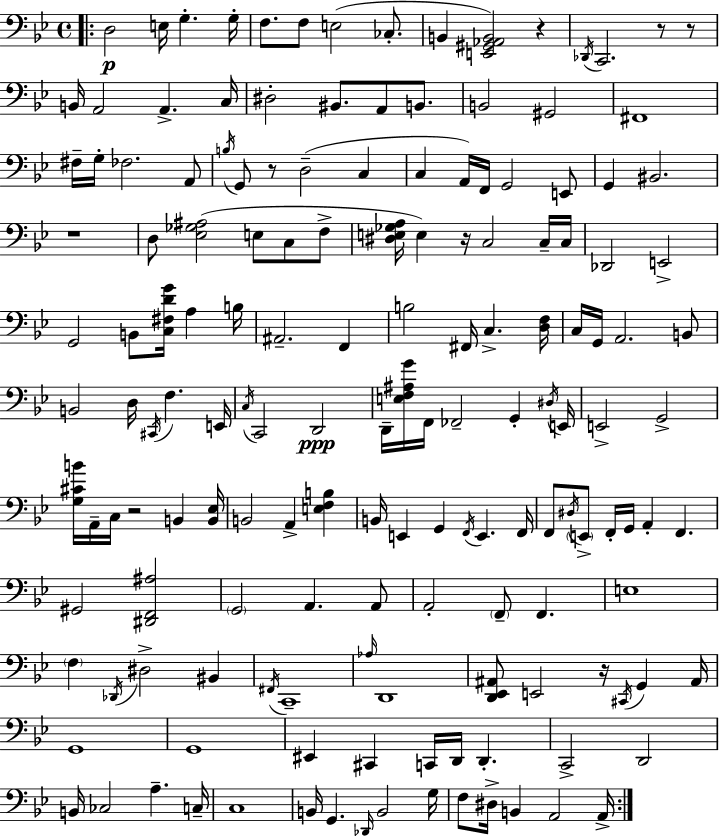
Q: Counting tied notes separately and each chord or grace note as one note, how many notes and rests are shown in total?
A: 157